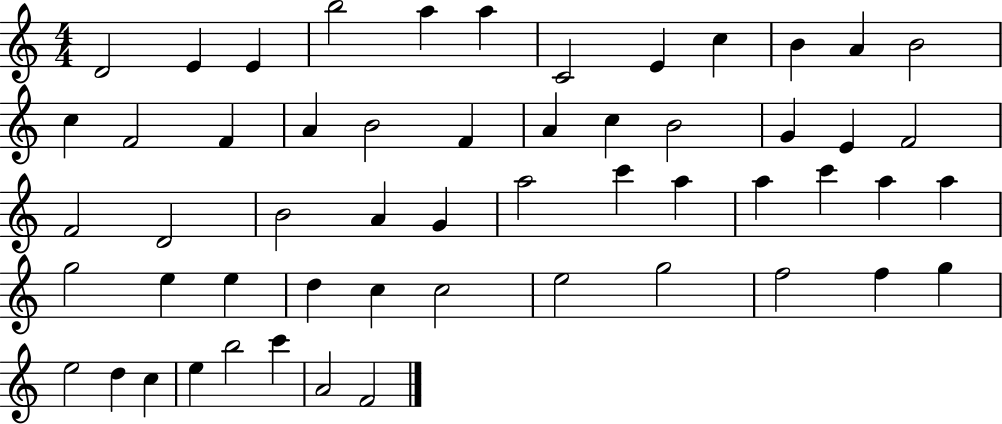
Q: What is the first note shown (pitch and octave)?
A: D4